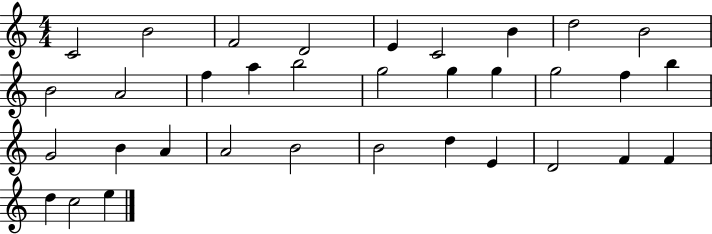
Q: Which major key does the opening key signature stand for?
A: C major